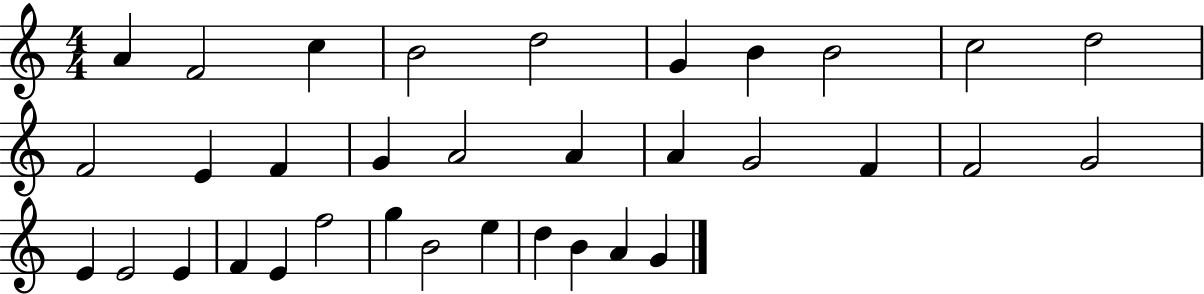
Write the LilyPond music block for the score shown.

{
  \clef treble
  \numericTimeSignature
  \time 4/4
  \key c \major
  a'4 f'2 c''4 | b'2 d''2 | g'4 b'4 b'2 | c''2 d''2 | \break f'2 e'4 f'4 | g'4 a'2 a'4 | a'4 g'2 f'4 | f'2 g'2 | \break e'4 e'2 e'4 | f'4 e'4 f''2 | g''4 b'2 e''4 | d''4 b'4 a'4 g'4 | \break \bar "|."
}